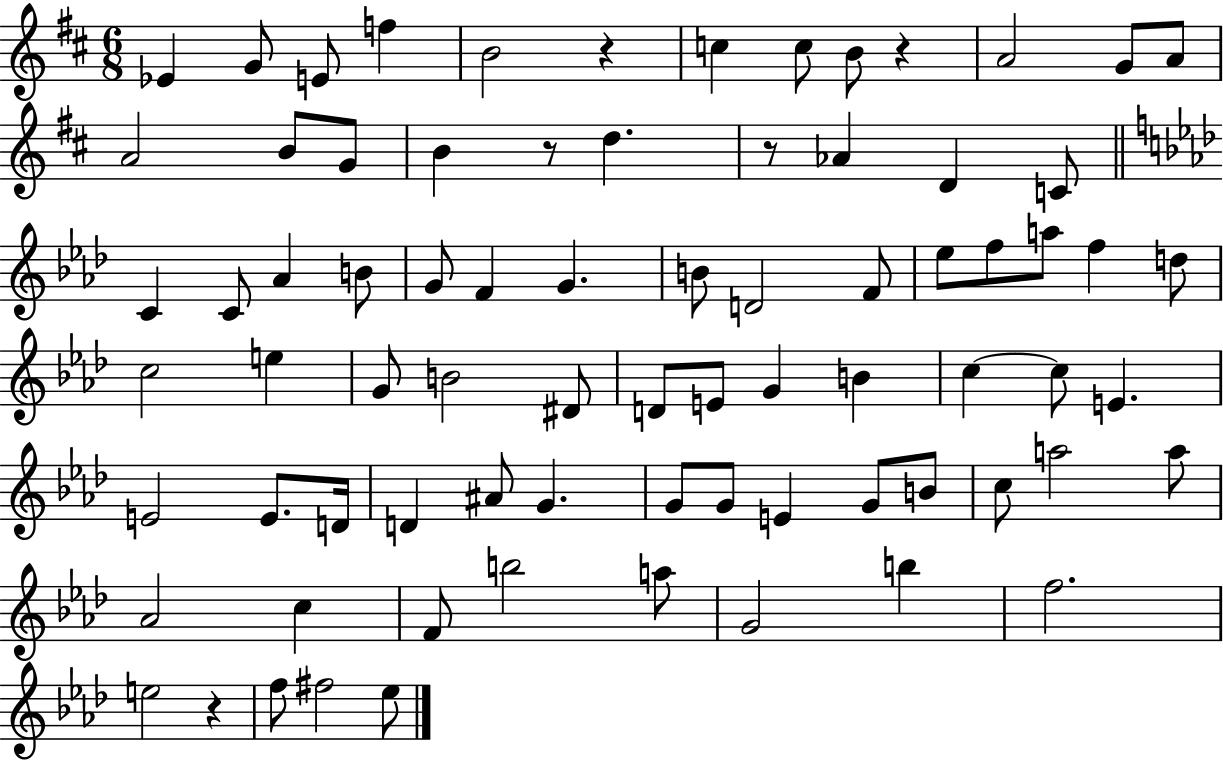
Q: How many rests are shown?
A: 5